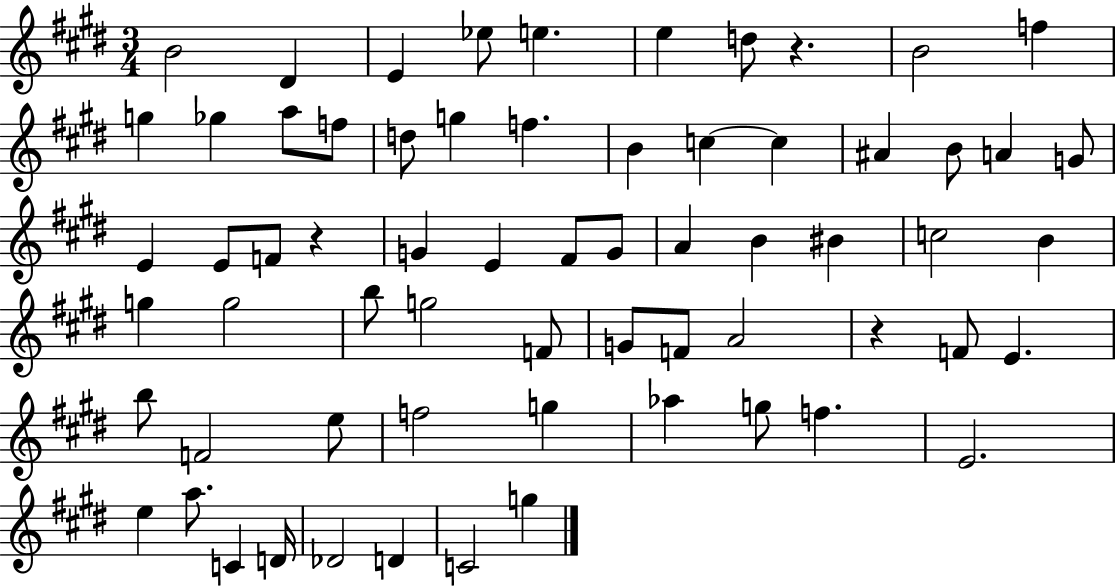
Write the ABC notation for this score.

X:1
T:
M:3/4
L:1/8
K:E
B4 D2 | E2 _e =e3 | e2 =d z3 | B4 =f2 |
=g2 _g2 a =f | =d =g2 =f3 | B2 =c2- =c2 | ^A2 B =A2 =G |
E2 E =F z2 | =G2 E2 F =G | A2 B2 ^B2 | =c4 B2 |
=g2 =g4 | b =g4 =F | =G =F A4 | z2 =F E3 |
b =F4 e | =f4 =g2 | _a2 =g =f3 | E6 |
e2 a3/2 =C2 =D/2 | _D4 =D2 | =C4 =g2 |]